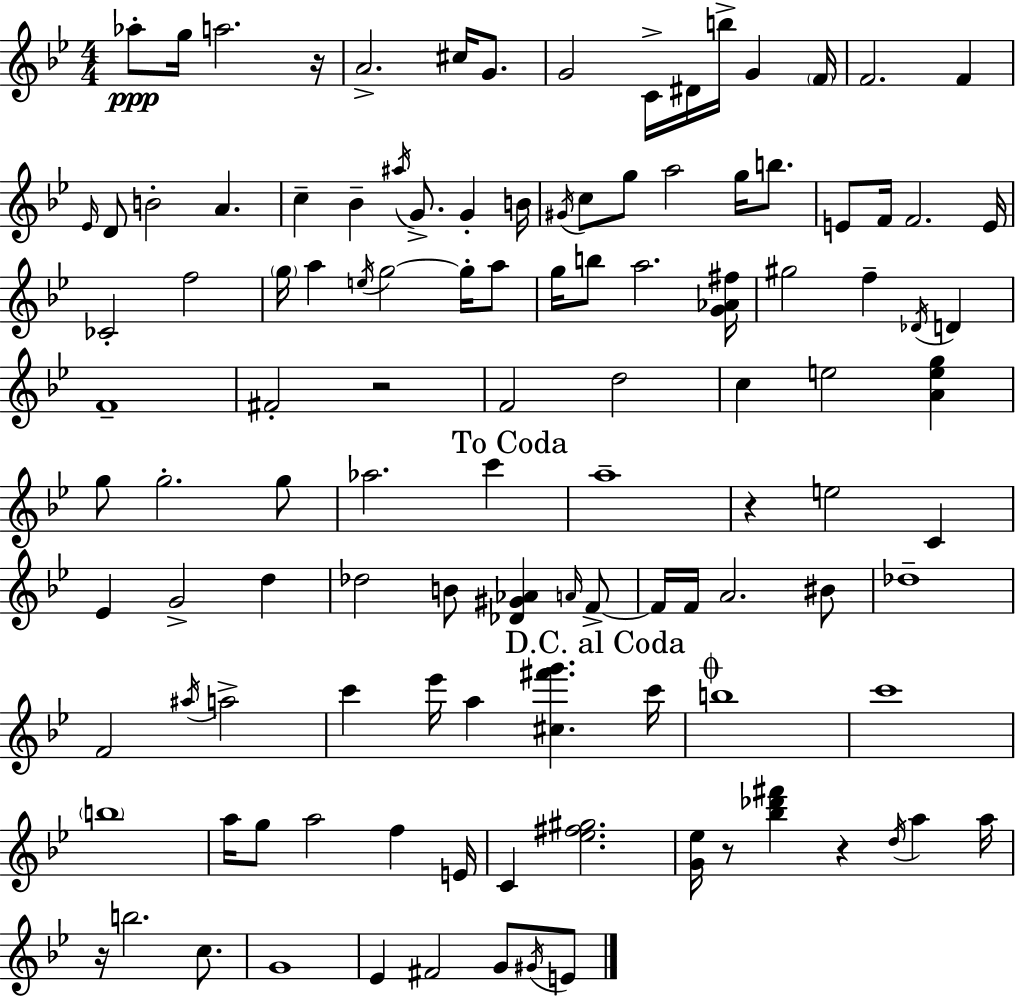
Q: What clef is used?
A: treble